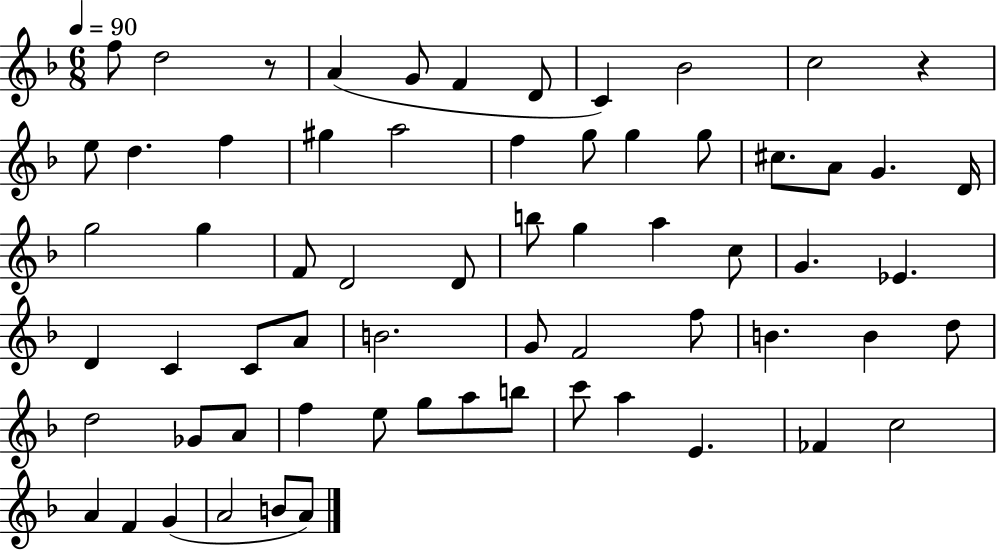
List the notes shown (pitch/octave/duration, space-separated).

F5/e D5/h R/e A4/q G4/e F4/q D4/e C4/q Bb4/h C5/h R/q E5/e D5/q. F5/q G#5/q A5/h F5/q G5/e G5/q G5/e C#5/e. A4/e G4/q. D4/s G5/h G5/q F4/e D4/h D4/e B5/e G5/q A5/q C5/e G4/q. Eb4/q. D4/q C4/q C4/e A4/e B4/h. G4/e F4/h F5/e B4/q. B4/q D5/e D5/h Gb4/e A4/e F5/q E5/e G5/e A5/e B5/e C6/e A5/q E4/q. Fb4/q C5/h A4/q F4/q G4/q A4/h B4/e A4/e